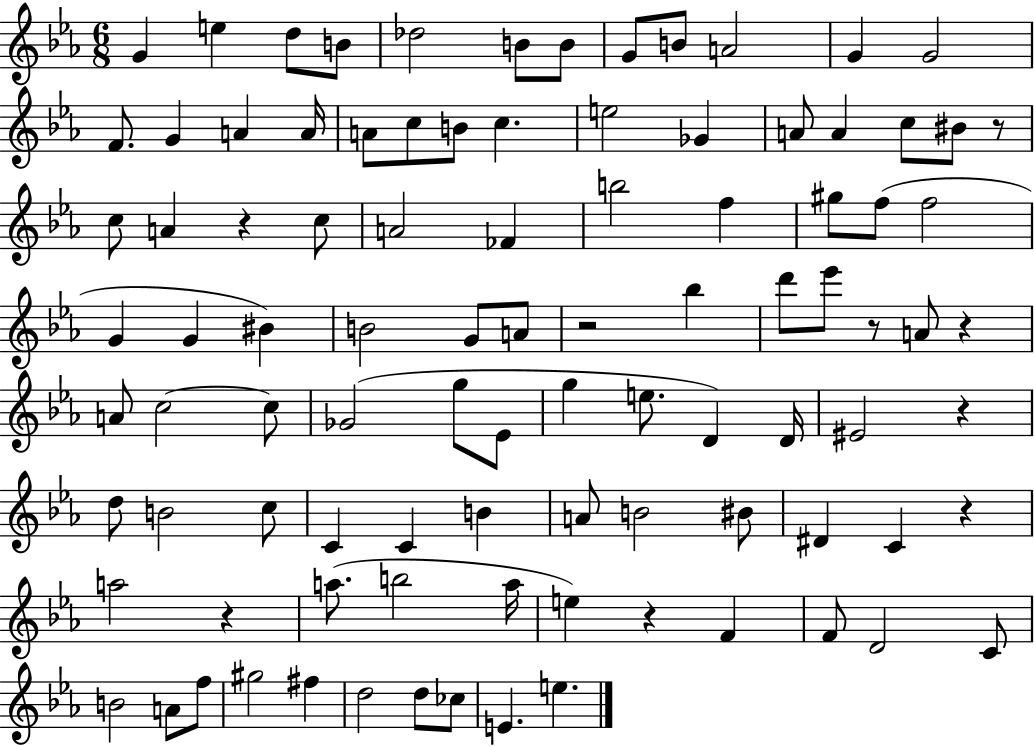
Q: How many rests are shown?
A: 9